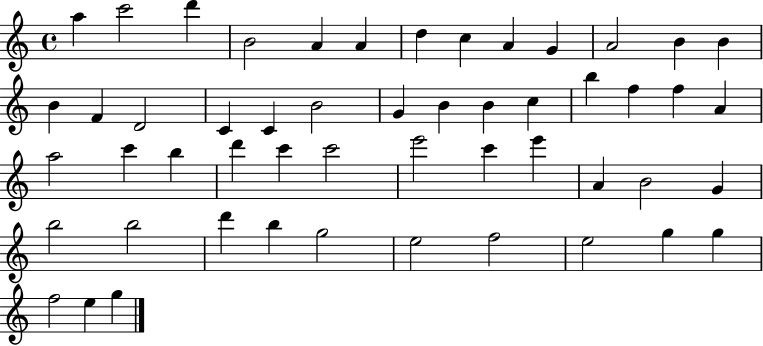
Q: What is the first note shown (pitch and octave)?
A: A5